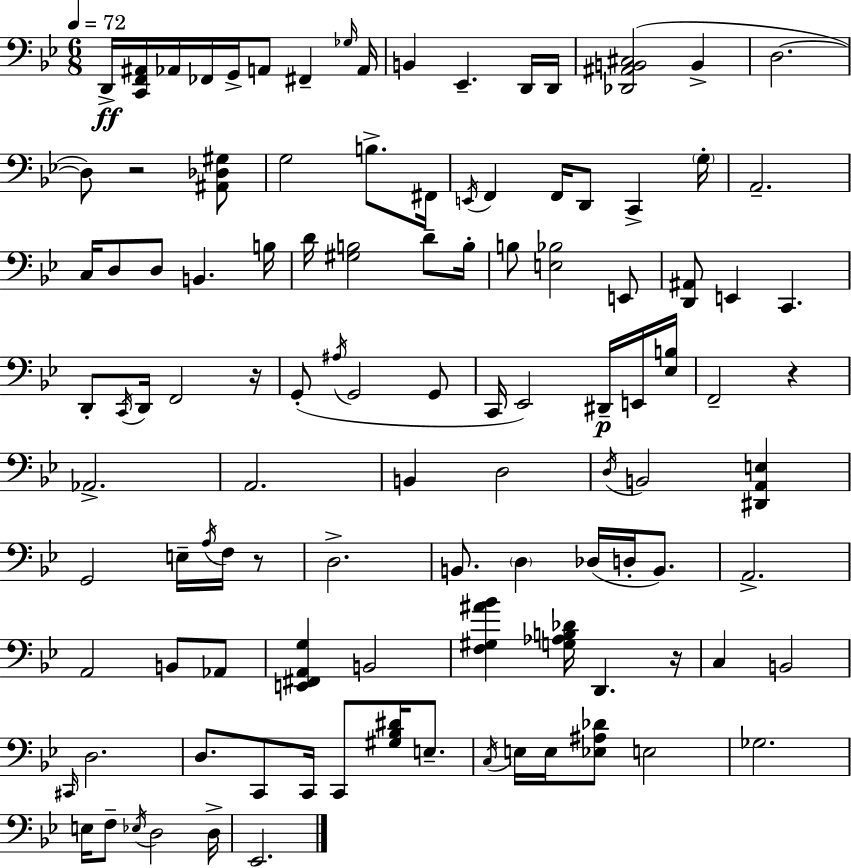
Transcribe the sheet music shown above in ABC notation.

X:1
T:
M:6/8
L:1/8
Q:1/4=72
K:Bb clef=bass
!ff!!accent!D,,/2 [C,,F,,^A,,]/2 _A,,/2 _F,,/2 !accent!G,,/2 =A,, !tenuto!^F,,2 {_G,/2} =A,,/2 | =B,,2 !tenuto!E,,3 D,,/2 D,,/2 | ([_D,,^A,,=B,,^C,]4 !accent!=B,,2 | D,6- |
D,) z4 [^A,,_D,^G,] | G,4 !accent!=B,3/2 ^F,,/2 | {/=E,,/2} F,,2 F,,/2 D,, !accent!C,,2 .G,/2 | !tenuto!A,,6 |
C,/2 D, D, =B,,3 =B,/2 | D/2 [^G,=B,]4 !tenuto!D .=B,/2 | =B, [=E,_B,]4 =E,, | [D,,^A,,] =E,,2 C,,3 |
.D,, {/C,,/2} D,,/2 F,,4 z/2 | (.G,, {/^A,/2} G,,4 G,, | C,,/2 E,,4) !p!!tenuto!^D,,/2 =E,,/2 [_E,=B,]/2 | !tenuto!F,,4 z2 |
!accent!_A,,6 | A,,6 | =B,,2 D,4 | {/D,/2} =B,,4 [^D,,A,,=E,]2 |
G,,4 !tenuto!=E,/2 {/A,/2} F,/2 z | !accent!D,6 | =B,,3/2 D,2 (_D,/2 .=D,/2 =B,,3/2) | !accent!A,,6 |
A,,4 =B,, _A,, | [=E,,^F,,A,,G,]2 =B,,4 | [F,^G,^AB]2 [=G,_A,=B,_D]/2 =D,,3 z/2 | C,2 =B,,4 |
{^C,,/2} D,6 | D,3/2 C,, C,,/2 C,, [^G,B,^D]/2 !tenuto!=E,3/2 | {/C,/2} =E,/2 =E,/2 [_E,^A,_D] =E,4 | _G,6 |
=E,/2 !tenuto!F, {/_E,/2} D,4 !accent!D,/2 | E,,6 |]